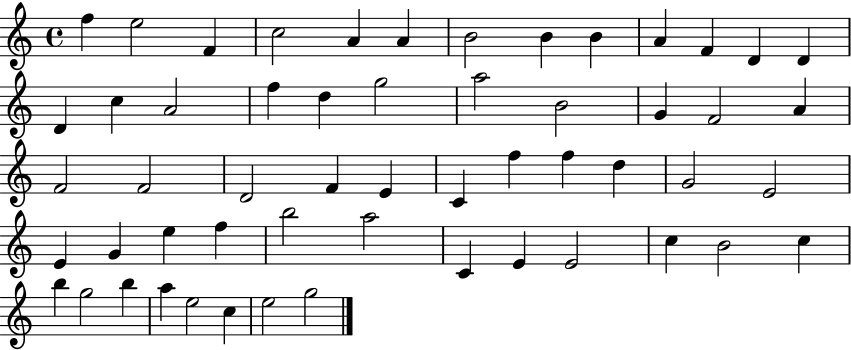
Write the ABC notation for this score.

X:1
T:
M:C
L:1/8
K:C
f2 e4 F2 | c4 A2 A2 | B4 B2 B2 | A2 F2 D2 D2 |
D2 c2 A4 | f2 d2 g4 | a4 B4 | G2 F4 A2 |
F4 F4 | D4 F2 E2 | C2 f2 f2 d2 | G4 E4 |
E2 G2 e2 f2 | b4 a4 | C2 E2 E4 | c2 B4 c2 |
b2 g4 b2 | a2 e4 c2 | e4 g4 |]